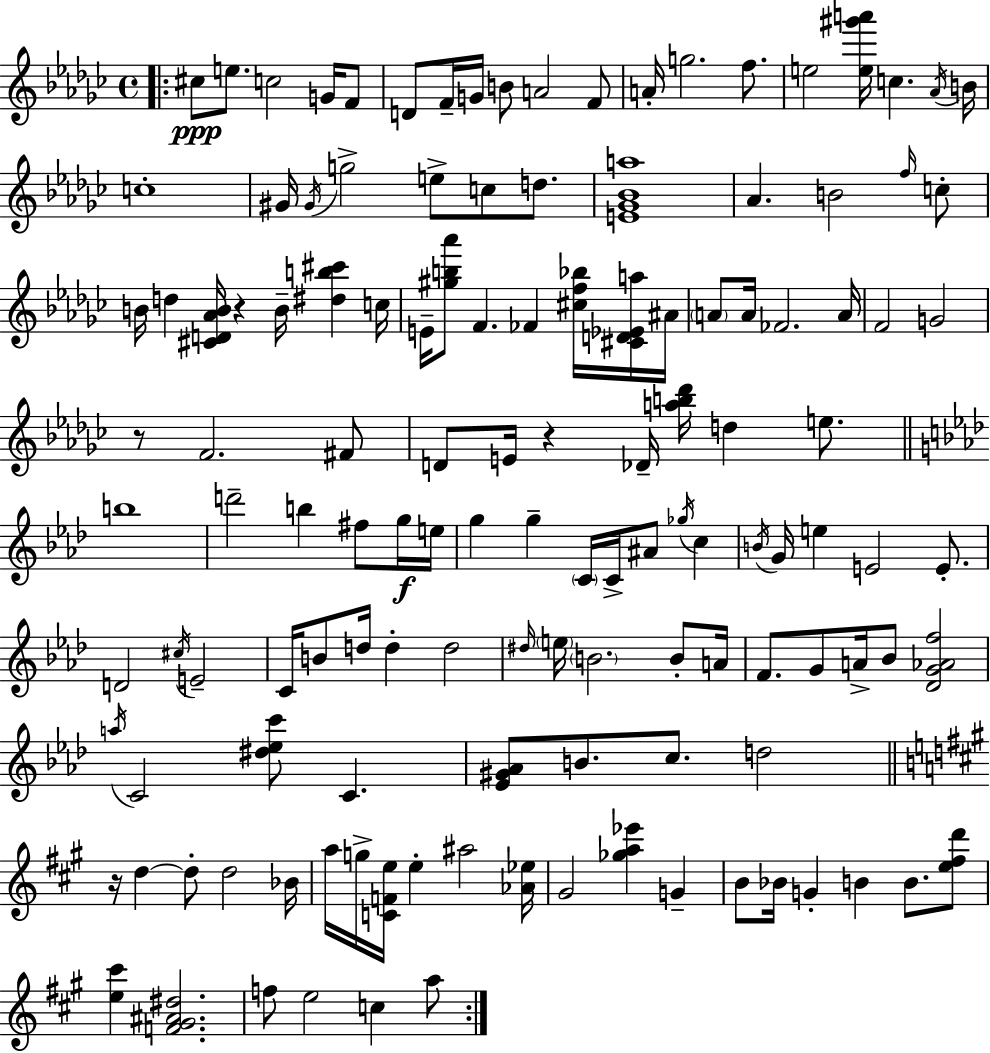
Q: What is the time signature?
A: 4/4